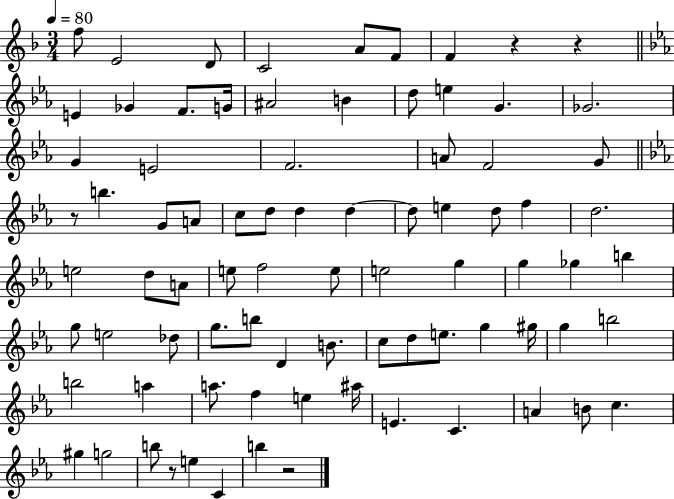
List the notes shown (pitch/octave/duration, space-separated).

F5/e E4/h D4/e C4/h A4/e F4/e F4/q R/q R/q E4/q Gb4/q F4/e. G4/s A#4/h B4/q D5/e E5/q G4/q. Gb4/h. G4/q E4/h F4/h. A4/e F4/h G4/e R/e B5/q. G4/e A4/e C5/e D5/e D5/q D5/q D5/e E5/q D5/e F5/q D5/h. E5/h D5/e A4/e E5/e F5/h E5/e E5/h G5/q G5/q Gb5/q B5/q G5/e E5/h Db5/e G5/e. B5/e D4/q B4/e. C5/e D5/e E5/e. G5/q G#5/s G5/q B5/h B5/h A5/q A5/e. F5/q E5/q A#5/s E4/q. C4/q. A4/q B4/e C5/q. G#5/q G5/h B5/e R/e E5/q C4/q B5/q R/h